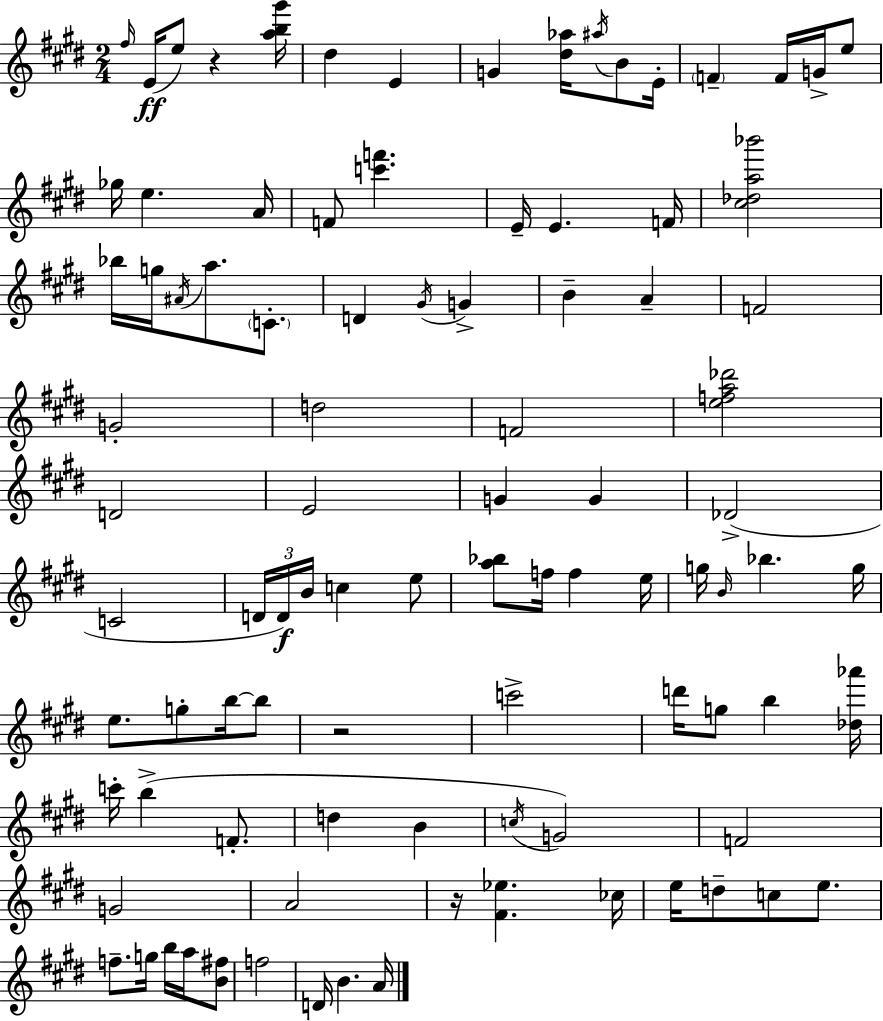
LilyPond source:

{
  \clef treble
  \numericTimeSignature
  \time 2/4
  \key e \major
  \grace { fis''16 }(\ff e'16 e''8) r4 <a'' b'' gis'''>16 | dis''4 e'4 | g'4 <dis'' aes''>16 \acciaccatura { ais''16 } b'8 e'16-. | \parenthesize f'4-- f'16 g'16-> e''8 | \break ges''16 e''4. a'16 | f'8 <c''' f'''>4. | e'16-- e'4. f'16 | <cis'' des'' a'' bes'''>2 | \break bes''16 g''16 \acciaccatura { ais'16 } a''8. \parenthesize c'8.-. | d'4 \acciaccatura { gis'16 } g'4-> | b'4-- a'4-- | f'2 | \break g'2-. | d''2 | f'2 | <e'' f'' a'' des'''>2 | \break d'2 | e'2 | g'4 g'4 | des'2->( | \break c'2 | \tuplet 3/2 { d'16 d'16\f) b'16 } c''4 e''8 | <a'' bes''>8 f''16 f''4 e''16 | g''16 \grace { b'16 } bes''4. g''16 | \break e''8. g''8-. b''16~ b''8 | r2 | c'''2-> | d'''16 g''8 b''4 <des'' aes'''>16 | \break c'''16-. b''4->( f'8.-. | d''4 b'4 | \acciaccatura { c''16 }) g'2 | f'2 | \break g'2 | a'2 | r16 <fis' ees''>4. ces''16 | e''16 d''8-- c''8 e''8. | \break f''8.-- g''16 b''16 a''16 <b' fis''>8 | f''2 | d'16 b'4. a'16 | \bar "|."
}